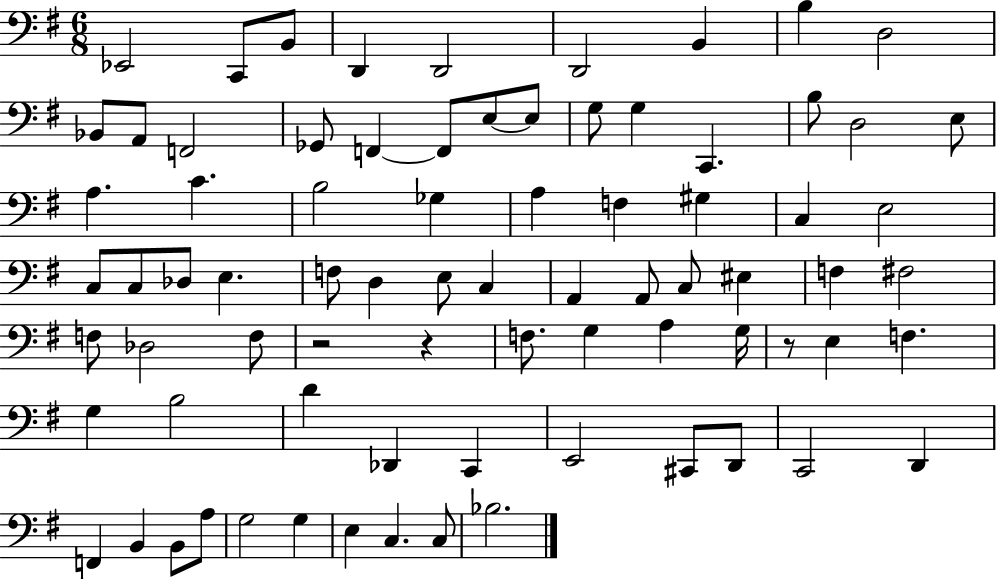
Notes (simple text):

Eb2/h C2/e B2/e D2/q D2/h D2/h B2/q B3/q D3/h Bb2/e A2/e F2/h Gb2/e F2/q F2/e E3/e E3/e G3/e G3/q C2/q. B3/e D3/h E3/e A3/q. C4/q. B3/h Gb3/q A3/q F3/q G#3/q C3/q E3/h C3/e C3/e Db3/e E3/q. F3/e D3/q E3/e C3/q A2/q A2/e C3/e E#3/q F3/q F#3/h F3/e Db3/h F3/e R/h R/q F3/e. G3/q A3/q G3/s R/e E3/q F3/q. G3/q B3/h D4/q Db2/q C2/q E2/h C#2/e D2/e C2/h D2/q F2/q B2/q B2/e A3/e G3/h G3/q E3/q C3/q. C3/e Bb3/h.